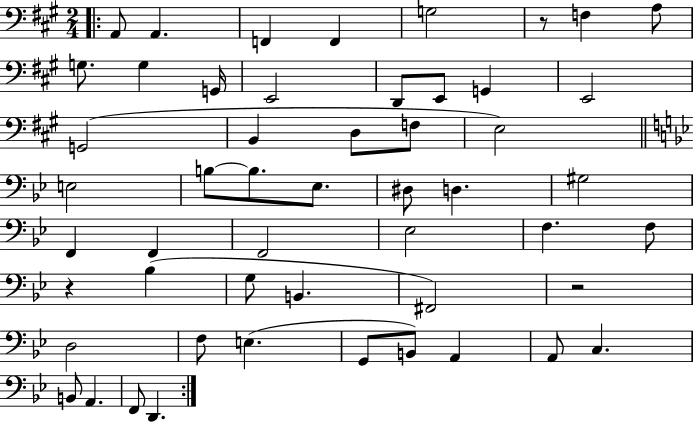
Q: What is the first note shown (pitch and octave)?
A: A2